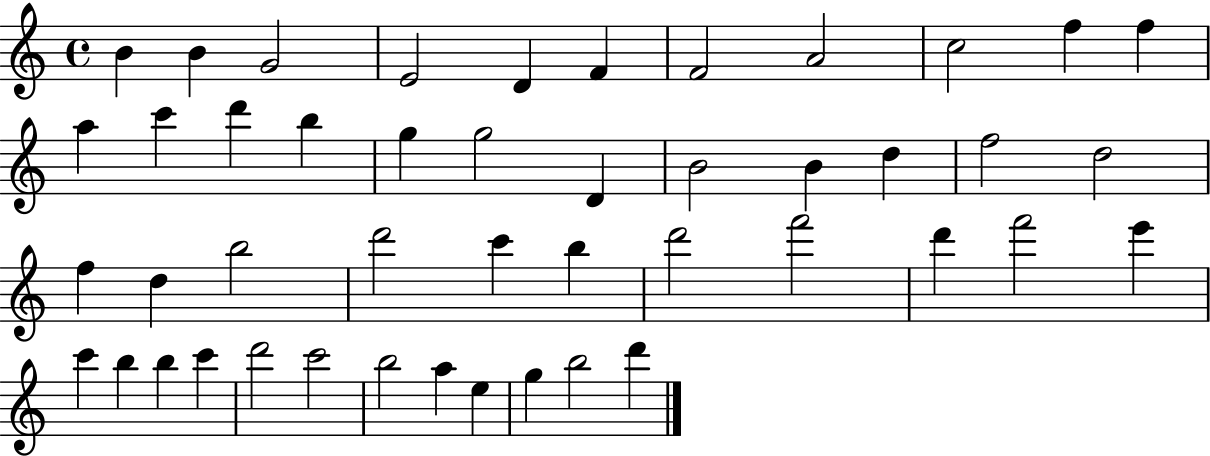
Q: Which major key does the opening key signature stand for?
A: C major